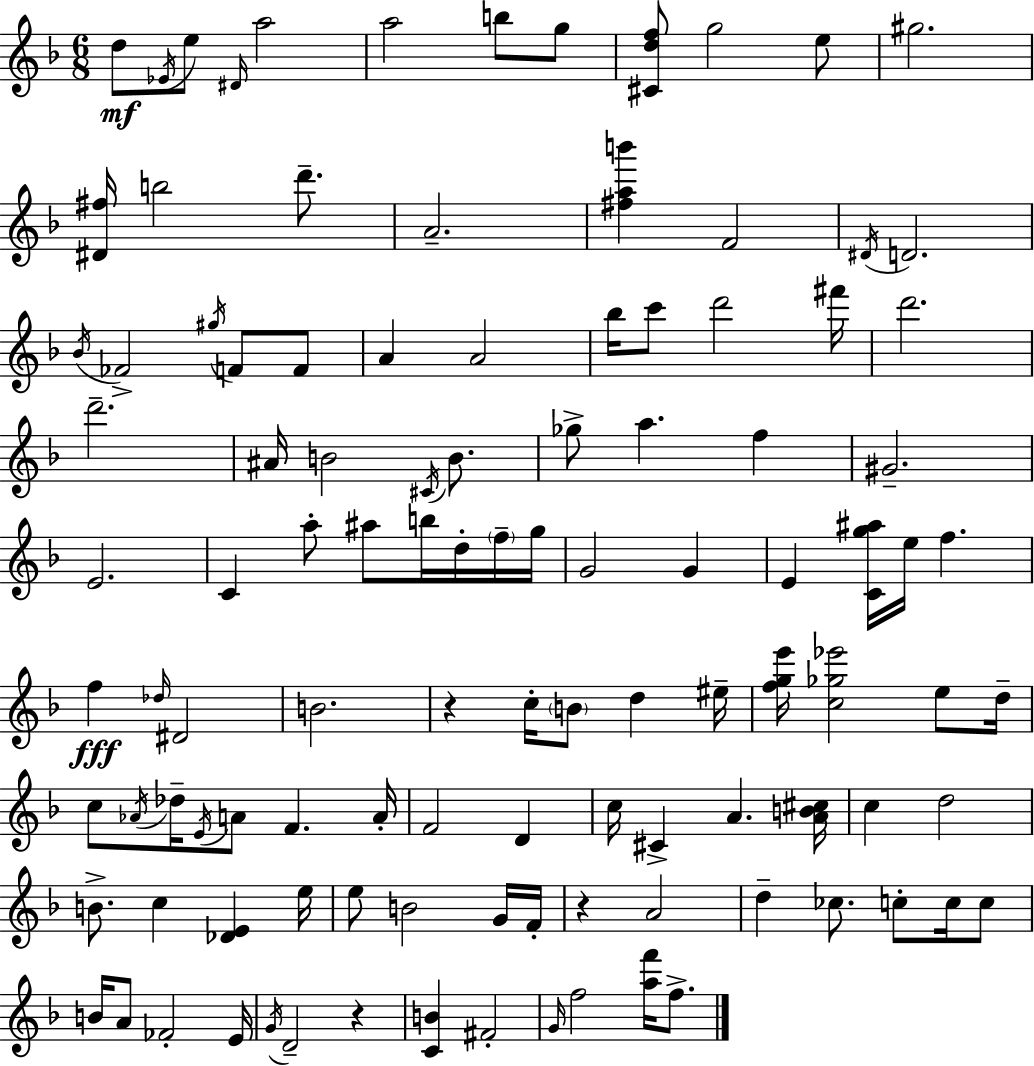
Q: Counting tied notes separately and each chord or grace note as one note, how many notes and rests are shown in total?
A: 111